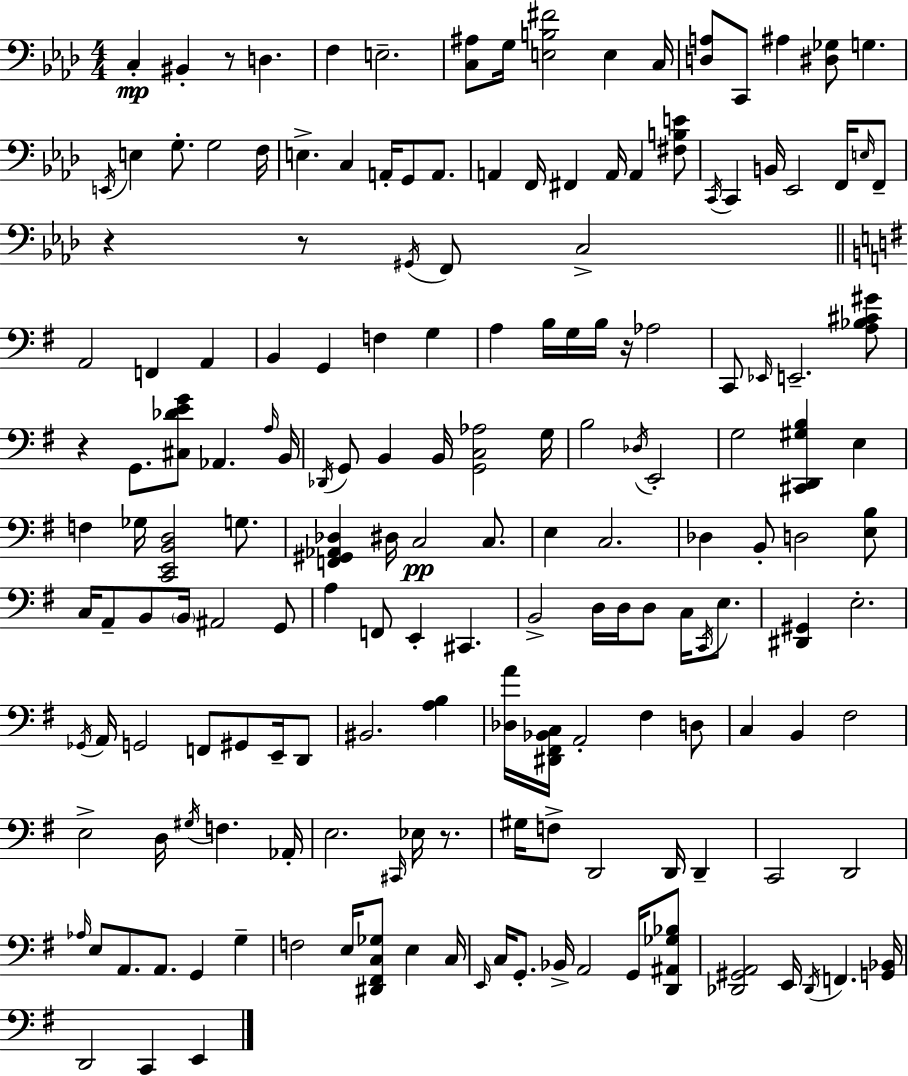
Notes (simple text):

C3/q B#2/q R/e D3/q. F3/q E3/h. [C3,A#3]/e G3/s [E3,B3,F#4]/h E3/q C3/s [D3,A3]/e C2/e A#3/q [D#3,Gb3]/e G3/q. {E2/s} E3/q G3/e. G3/h F3/s E3/q. C3/q A2/s G2/e A2/e. A2/q F2/s F#2/q A2/s A2/q [F#3,B3,E4]/e {C2/s} C2/q B2/s Eb2/h F2/s {E3/s} F2/e R/q R/e {G#2/s} F2/e C3/h A2/h F2/q A2/q B2/q G2/q F3/q G3/q A3/q B3/s G3/s B3/s R/s Ab3/h C2/e {Eb2/s} E2/h. [A3,Bb3,C#4,G#4]/e R/q G2/e. [C#3,Db4,E4,G4]/e Ab2/q. {A3/s} B2/s {Db2/s} G2/e B2/q B2/s [G2,C3,Ab3]/h G3/s B3/h {Db3/s} E2/h G3/h [C#2,D2,G#3,B3]/q E3/q F3/q Gb3/s [C2,E2,B2,D3]/h G3/e. [F2,G#2,Ab2,Db3]/q D#3/s C3/h C3/e. E3/q C3/h. Db3/q B2/e D3/h [E3,B3]/e C3/s A2/e B2/e B2/s A#2/h G2/e A3/q F2/e E2/q C#2/q. B2/h D3/s D3/s D3/e C3/s {C2/s} E3/e. [D#2,G#2]/q E3/h. {Gb2/s} A2/s G2/h F2/e G#2/e E2/s D2/e B#2/h. [A3,B3]/q [Db3,A4]/s [D#2,F#2,Bb2,C3]/s A2/h F#3/q D3/e C3/q B2/q F#3/h E3/h D3/s {G#3/s} F3/q. Ab2/s E3/h. {C#2/s} Eb3/s R/e. G#3/s F3/e D2/h D2/s D2/q C2/h D2/h {Ab3/s} E3/e A2/e. A2/e. G2/q G3/q F3/h E3/s [D#2,F#2,C3,Gb3]/e E3/q C3/s {E2/s} C3/s G2/e. Bb2/s A2/h G2/s [D2,A#2,Gb3,Bb3]/e [Db2,G#2,A2]/h E2/s {Db2/s} F2/q. [G2,Bb2]/s D2/h C2/q E2/q